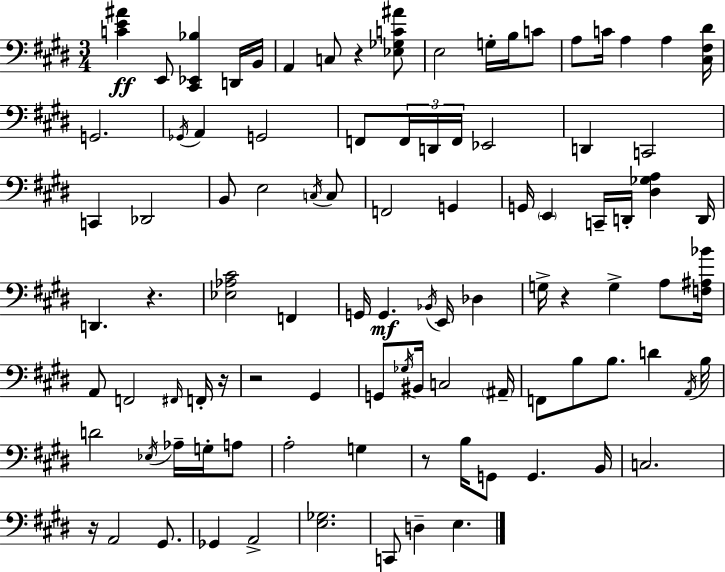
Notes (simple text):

[C4,E4,A#4]/q E2/e [C#2,Eb2,Bb3]/q D2/s B2/s A2/q C3/e R/q [Eb3,Gb3,C4,A#4]/e E3/h G3/s B3/s C4/e A3/e C4/s A3/q A3/q [C#3,F#3,D#4]/s G2/h. {Gb2/s} A2/q G2/h F2/e 3(F2/s D2/s F2/s) Eb2/h D2/q C2/h C2/q Db2/h B2/e E3/h {C3/s} C3/e F2/h G2/q G2/s E2/q C2/s D2/s [D#3,Gb3,A3]/q D2/s D2/q. R/q. [Eb3,Ab3,C#4]/h F2/q G2/s G2/q. {Bb2/s} E2/s Db3/q G3/s R/q G3/q A3/e [F3,A#3,Bb4]/s A2/e F2/h {F#2/s} F2/s R/s R/h G#2/q G2/e {Gb3/s} B#2/s C3/h A#2/s F2/e B3/e B3/e. D4/q {A2/s} B3/s D4/h {Eb3/s} Ab3/s G3/s A3/e A3/h G3/q R/e B3/s G2/e G2/q. B2/s C3/h. R/s A2/h G#2/e. Gb2/q A2/h [E3,Gb3]/h. C2/e D3/q E3/q.